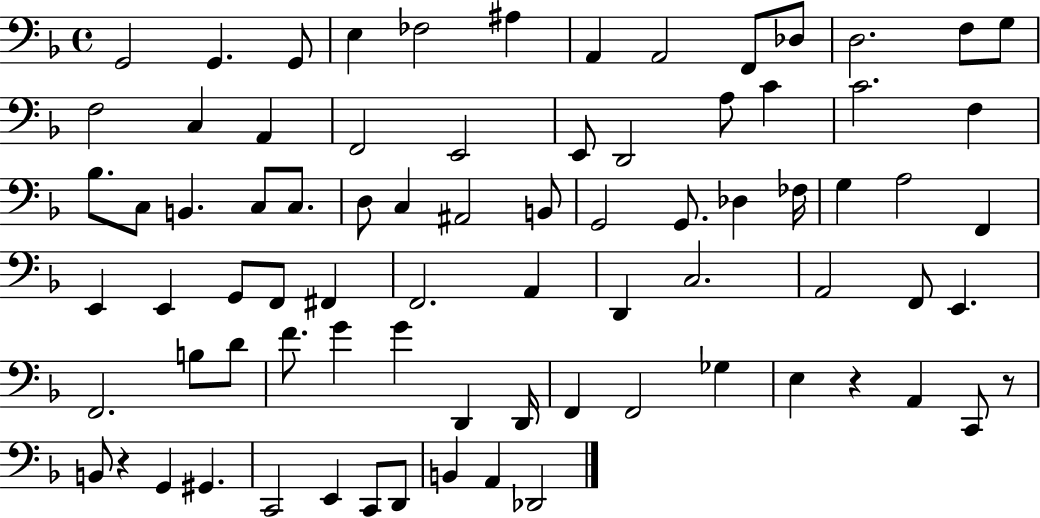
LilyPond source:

{
  \clef bass
  \time 4/4
  \defaultTimeSignature
  \key f \major
  g,2 g,4. g,8 | e4 fes2 ais4 | a,4 a,2 f,8 des8 | d2. f8 g8 | \break f2 c4 a,4 | f,2 e,2 | e,8 d,2 a8 c'4 | c'2. f4 | \break bes8. c8 b,4. c8 c8. | d8 c4 ais,2 b,8 | g,2 g,8. des4 fes16 | g4 a2 f,4 | \break e,4 e,4 g,8 f,8 fis,4 | f,2. a,4 | d,4 c2. | a,2 f,8 e,4. | \break f,2. b8 d'8 | f'8. g'4 g'4 d,4 d,16 | f,4 f,2 ges4 | e4 r4 a,4 c,8 r8 | \break b,8 r4 g,4 gis,4. | c,2 e,4 c,8 d,8 | b,4 a,4 des,2 | \bar "|."
}